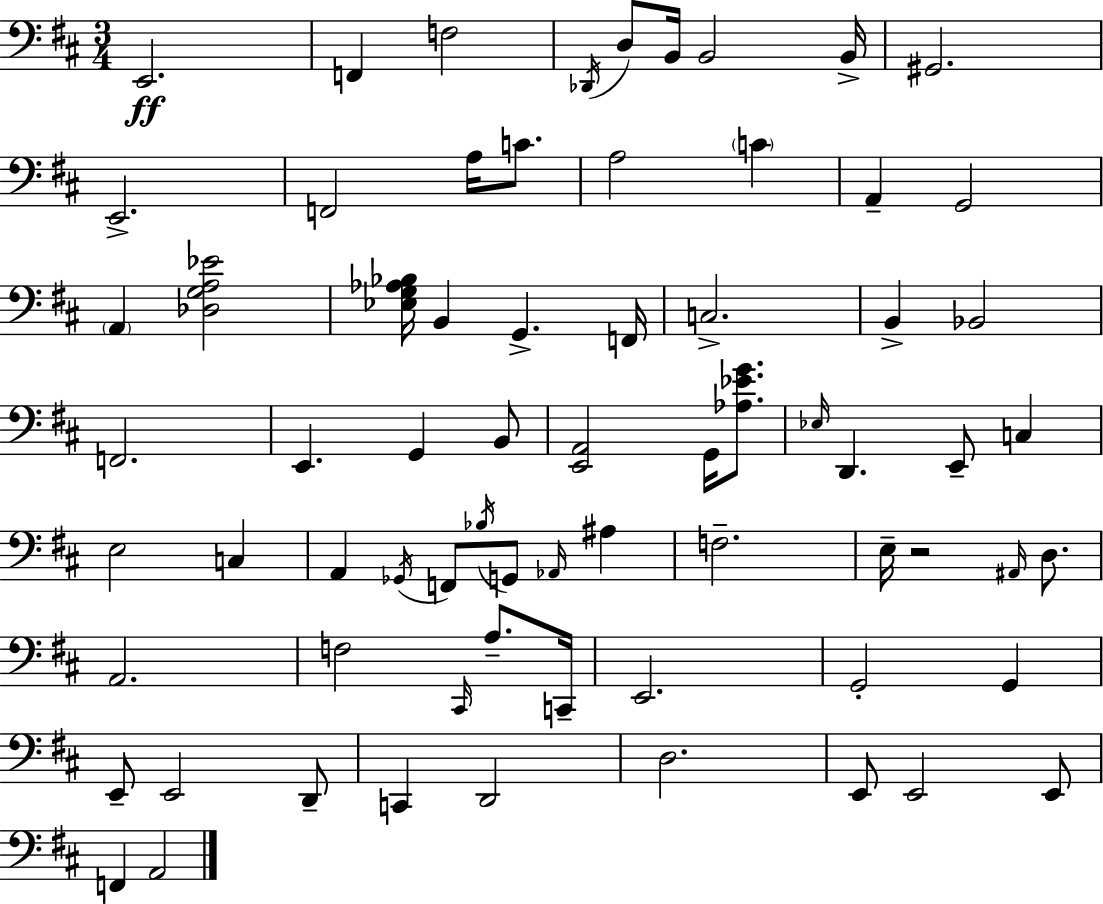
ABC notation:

X:1
T:
M:3/4
L:1/8
K:D clef=bass
!ff!E,,6 | =F,,2 =F,4 | {/_D,,/2} =D, B,,/2 B,,4 !accent!B,,/2 | ^G,,6 |
!accent!E,,6 | =F,,4 A,/2 =C3/2 | A,4 =C2 | !tenuto!A,,2 G,,4 |
A,,2 [_D,G,A,_E]4 | [_E,G,_A,_B,]/2 =B,,2 !accent!G,,3 =F,,/2 | !accent!=C,6 | !accent!B,,2 _B,,4 |
=F,,6 | E,,3 G,,2 B,, | [E,,A,,]4 G,,/2 [_A,_EG]3/2 | {_E,/2} D,,3 !tenuto!=E,, =C,2 |
E,4 =C,2 | A,,2 {/_G,,/2} =F,, {/_B,/2} =G,, {_A,,/2} ^A,2 | !tenuto!=F,6 | !tenuto!E,/2 z4 {^A,,/2} D,3/2 |
A,,6 | =F,4 {C,,/2} !tenuto!A,3/2 !tenuto!=C,,/2 | E,,6 | .G,,4 G,,2 |
!tenuto!E,, E,,4 !tenuto!D,, | =C,,2 D,,4 | D,6 | E,, E,,4 E,, |
=F,,2 A,,4 |]